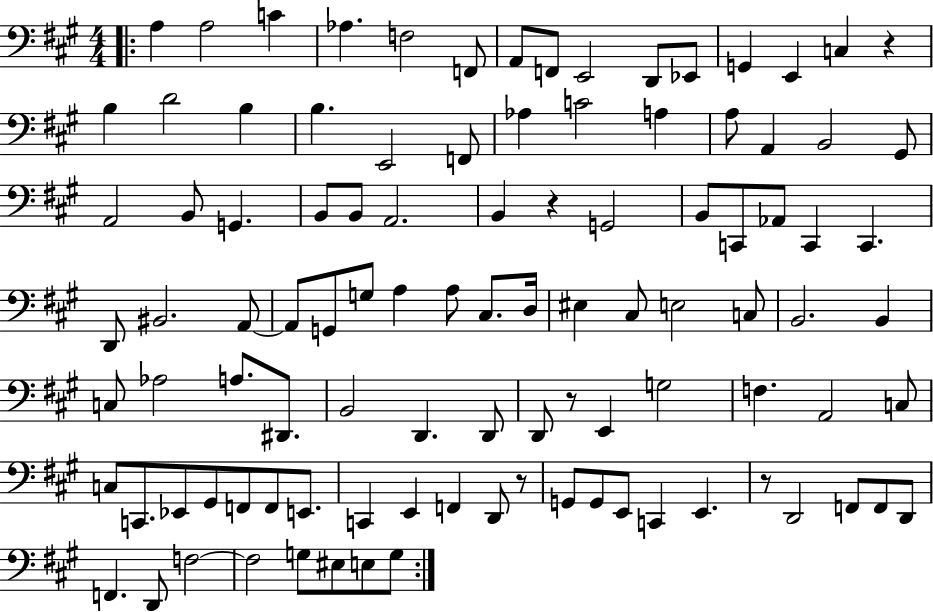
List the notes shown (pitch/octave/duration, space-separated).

A3/q A3/h C4/q Ab3/q. F3/h F2/e A2/e F2/e E2/h D2/e Eb2/e G2/q E2/q C3/q R/q B3/q D4/h B3/q B3/q. E2/h F2/e Ab3/q C4/h A3/q A3/e A2/q B2/h G#2/e A2/h B2/e G2/q. B2/e B2/e A2/h. B2/q R/q G2/h B2/e C2/e Ab2/e C2/q C2/q. D2/e B#2/h. A2/e A2/e G2/e G3/e A3/q A3/e C#3/e. D3/s E#3/q C#3/e E3/h C3/e B2/h. B2/q C3/e Ab3/h A3/e. D#2/e. B2/h D2/q. D2/e D2/e R/e E2/q G3/h F3/q. A2/h C3/e C3/e C2/e. Eb2/e G#2/e F2/e F2/e E2/e. C2/q E2/q F2/q D2/e R/e G2/e G2/e E2/e C2/q E2/q. R/e D2/h F2/e F2/e D2/e F2/q. D2/e F3/h F3/h G3/e E#3/e E3/e G3/e